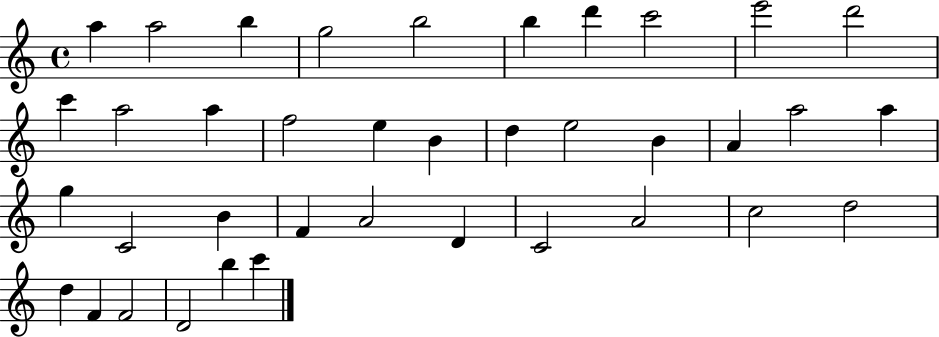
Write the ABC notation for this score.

X:1
T:
M:C
L:1/8
K:C
a2 a4 b2 | g4 b4 | b2 d'2 c'4 | e'4 d'4 |
c'2 a4 a2 | f4 e2 B2 | d2 e4 B2 | A2 a4 a2 |
g2 C4 B2 | F2 A4 D2 | C4 A4 | c4 d4 |
d2 F2 F4 | D4 b2 c'2 |]